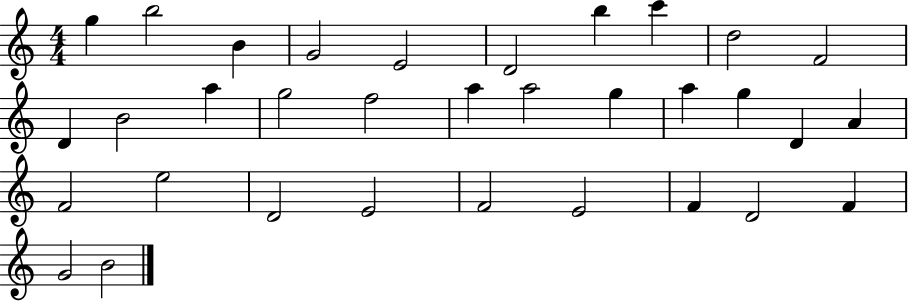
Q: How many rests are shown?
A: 0